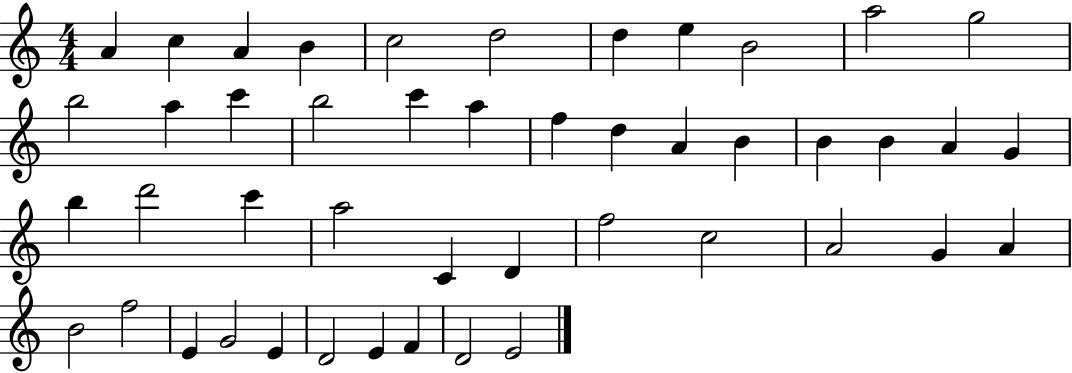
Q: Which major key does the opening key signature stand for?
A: C major